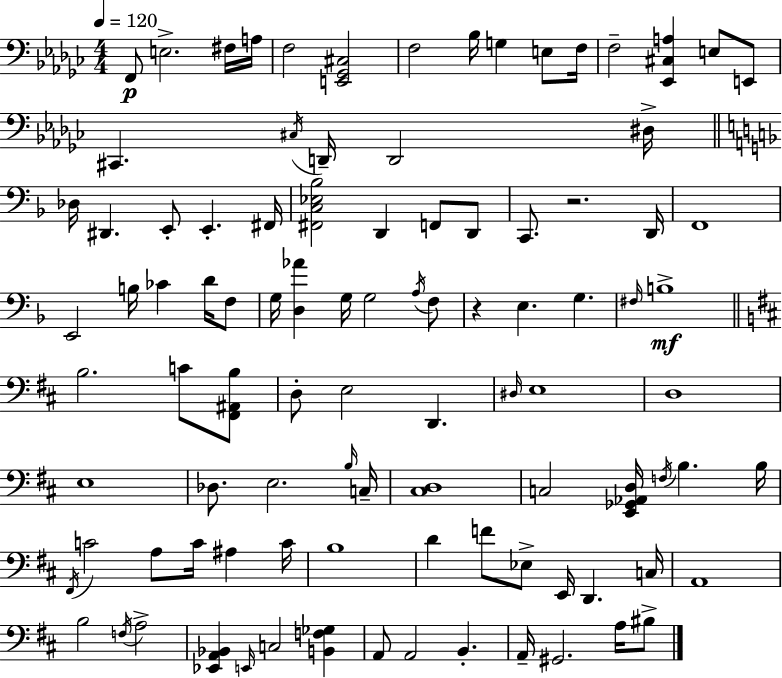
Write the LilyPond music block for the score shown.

{
  \clef bass
  \numericTimeSignature
  \time 4/4
  \key ees \minor
  \tempo 4 = 120
  f,8\p e2.-> fis16 a16 | f2 <e, ges, cis>2 | f2 bes16 g4 e8 f16 | f2-- <ees, cis a>4 e8 e,8 | \break cis,4. \acciaccatura { cis16 } d,16-- d,2 dis16-> | \bar "||" \break \key f \major des16 dis,4. e,8-. e,4.-. fis,16 | <fis, c ees bes>2 d,4 f,8 d,8 | c,8. r2. d,16 | f,1 | \break e,2 b16 ces'4 d'16 f8 | g16 <d aes'>4 g16 g2 \acciaccatura { a16 } f8 | r4 e4. g4. | \grace { fis16 } b1->\mf | \break \bar "||" \break \key d \major b2. c'8 <fis, ais, b>8 | d8-. e2 d,4. | \grace { dis16 } e1 | d1 | \break e1 | des8. e2. \grace { b16 } c16-- | <cis d>1 | c2 <e, ges, aes, d>16 \acciaccatura { f16 } b4. b16 | \break \acciaccatura { fis,16 } c'2 a8 c'16 ais4 c'16 | b1 | d'4 f'8 ees8-> e,16 d,4. c16 | a,1 | \break b2 \acciaccatura { f16 } a2-> | <ees, a, bes,>4 \grace { e,16 } c2 <b, f ges>4 | a,8 a,2 b,4.-. | a,16-- gis,2. a16 bis8-> | \break \bar "|."
}